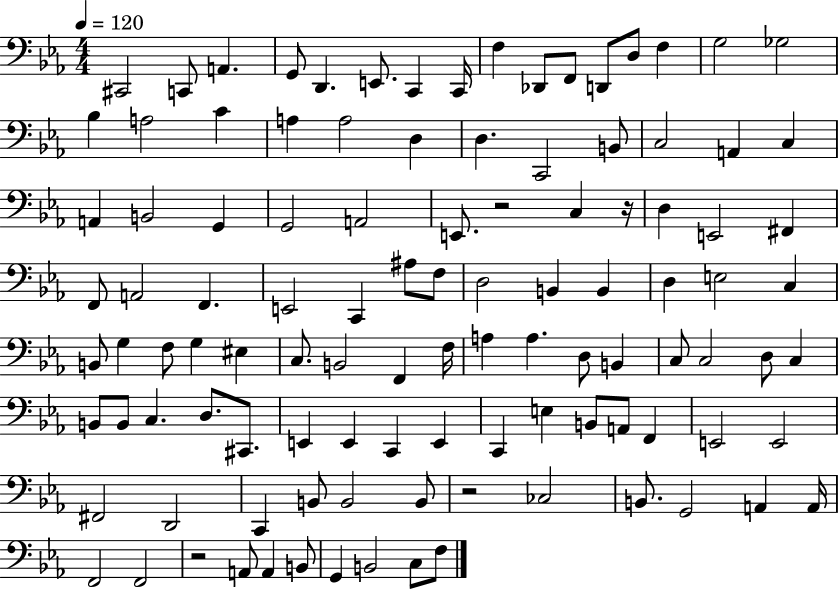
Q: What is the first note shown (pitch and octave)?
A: C#2